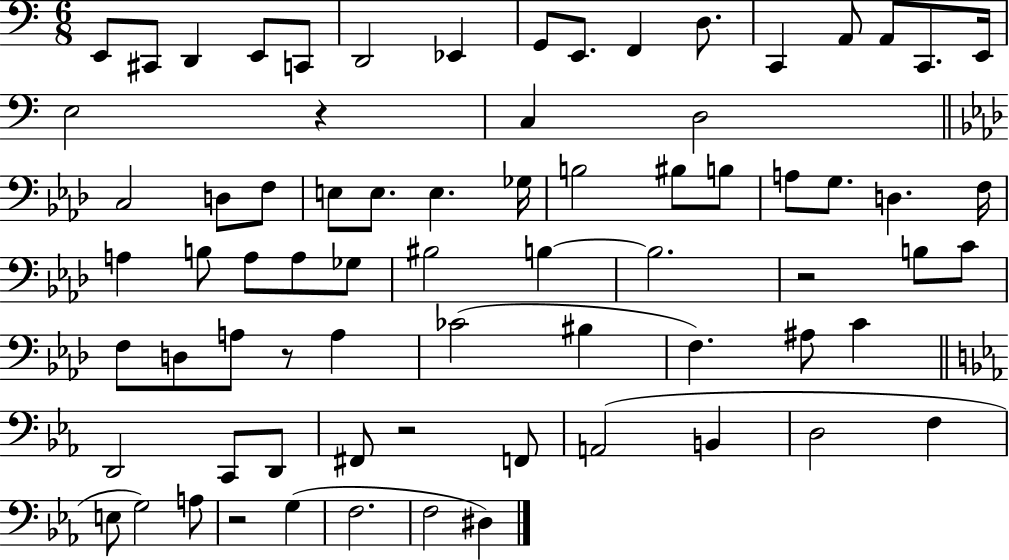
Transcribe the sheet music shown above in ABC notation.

X:1
T:
M:6/8
L:1/8
K:C clef=bass
E,, ^C,, D,,2 E,, =C,, | D,,4 _E,,2 | G,, E,,3/2 F,,2 D,3/2 | C,,2 A,, A,, C,,3/2 E,,/2 |
E,4 z2 | C,2 D,4 ||
K:Fm clef=bass
C,4 =D, F, | =E, =E,3/2 =E,3 _G,/2 | =B,4 ^B, =B, | =A, G,3/2 =D,3 F,/2 |
=A,2 =B, =A, =A, _G, | ^B,4 =B,2- | =B,6 | z4 =B, C |
F, =D, =A, z =A,2 | (_C4 ^B,2 | F,3) ^A, C2 ||
K:Cm clef=bass
D,,4 C,, D,, | ^F,, z4 =F,, | (=A,,4 =B,,2 | D,4 F,2 |
=E, G,4) =A, | z4 (G,2 | F,6 | F,4 ^D,2) |]